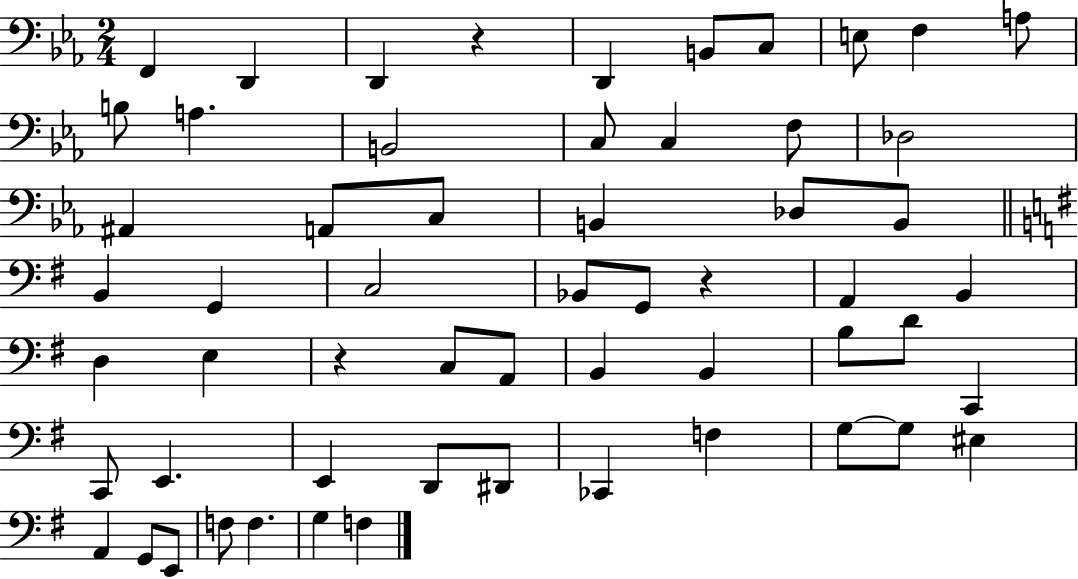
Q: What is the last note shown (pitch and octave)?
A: F3